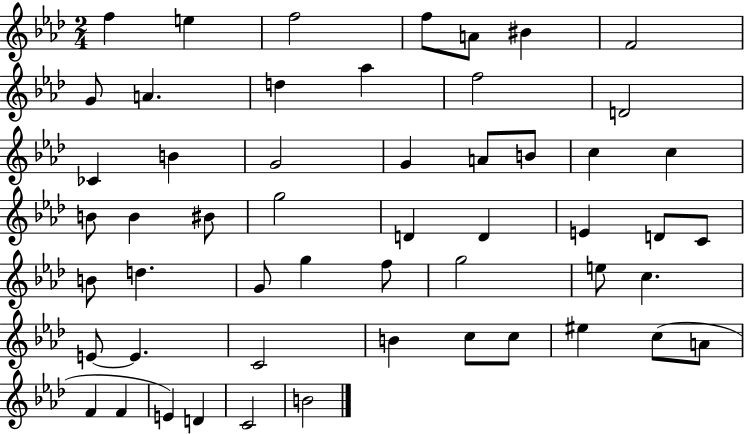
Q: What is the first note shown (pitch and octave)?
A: F5